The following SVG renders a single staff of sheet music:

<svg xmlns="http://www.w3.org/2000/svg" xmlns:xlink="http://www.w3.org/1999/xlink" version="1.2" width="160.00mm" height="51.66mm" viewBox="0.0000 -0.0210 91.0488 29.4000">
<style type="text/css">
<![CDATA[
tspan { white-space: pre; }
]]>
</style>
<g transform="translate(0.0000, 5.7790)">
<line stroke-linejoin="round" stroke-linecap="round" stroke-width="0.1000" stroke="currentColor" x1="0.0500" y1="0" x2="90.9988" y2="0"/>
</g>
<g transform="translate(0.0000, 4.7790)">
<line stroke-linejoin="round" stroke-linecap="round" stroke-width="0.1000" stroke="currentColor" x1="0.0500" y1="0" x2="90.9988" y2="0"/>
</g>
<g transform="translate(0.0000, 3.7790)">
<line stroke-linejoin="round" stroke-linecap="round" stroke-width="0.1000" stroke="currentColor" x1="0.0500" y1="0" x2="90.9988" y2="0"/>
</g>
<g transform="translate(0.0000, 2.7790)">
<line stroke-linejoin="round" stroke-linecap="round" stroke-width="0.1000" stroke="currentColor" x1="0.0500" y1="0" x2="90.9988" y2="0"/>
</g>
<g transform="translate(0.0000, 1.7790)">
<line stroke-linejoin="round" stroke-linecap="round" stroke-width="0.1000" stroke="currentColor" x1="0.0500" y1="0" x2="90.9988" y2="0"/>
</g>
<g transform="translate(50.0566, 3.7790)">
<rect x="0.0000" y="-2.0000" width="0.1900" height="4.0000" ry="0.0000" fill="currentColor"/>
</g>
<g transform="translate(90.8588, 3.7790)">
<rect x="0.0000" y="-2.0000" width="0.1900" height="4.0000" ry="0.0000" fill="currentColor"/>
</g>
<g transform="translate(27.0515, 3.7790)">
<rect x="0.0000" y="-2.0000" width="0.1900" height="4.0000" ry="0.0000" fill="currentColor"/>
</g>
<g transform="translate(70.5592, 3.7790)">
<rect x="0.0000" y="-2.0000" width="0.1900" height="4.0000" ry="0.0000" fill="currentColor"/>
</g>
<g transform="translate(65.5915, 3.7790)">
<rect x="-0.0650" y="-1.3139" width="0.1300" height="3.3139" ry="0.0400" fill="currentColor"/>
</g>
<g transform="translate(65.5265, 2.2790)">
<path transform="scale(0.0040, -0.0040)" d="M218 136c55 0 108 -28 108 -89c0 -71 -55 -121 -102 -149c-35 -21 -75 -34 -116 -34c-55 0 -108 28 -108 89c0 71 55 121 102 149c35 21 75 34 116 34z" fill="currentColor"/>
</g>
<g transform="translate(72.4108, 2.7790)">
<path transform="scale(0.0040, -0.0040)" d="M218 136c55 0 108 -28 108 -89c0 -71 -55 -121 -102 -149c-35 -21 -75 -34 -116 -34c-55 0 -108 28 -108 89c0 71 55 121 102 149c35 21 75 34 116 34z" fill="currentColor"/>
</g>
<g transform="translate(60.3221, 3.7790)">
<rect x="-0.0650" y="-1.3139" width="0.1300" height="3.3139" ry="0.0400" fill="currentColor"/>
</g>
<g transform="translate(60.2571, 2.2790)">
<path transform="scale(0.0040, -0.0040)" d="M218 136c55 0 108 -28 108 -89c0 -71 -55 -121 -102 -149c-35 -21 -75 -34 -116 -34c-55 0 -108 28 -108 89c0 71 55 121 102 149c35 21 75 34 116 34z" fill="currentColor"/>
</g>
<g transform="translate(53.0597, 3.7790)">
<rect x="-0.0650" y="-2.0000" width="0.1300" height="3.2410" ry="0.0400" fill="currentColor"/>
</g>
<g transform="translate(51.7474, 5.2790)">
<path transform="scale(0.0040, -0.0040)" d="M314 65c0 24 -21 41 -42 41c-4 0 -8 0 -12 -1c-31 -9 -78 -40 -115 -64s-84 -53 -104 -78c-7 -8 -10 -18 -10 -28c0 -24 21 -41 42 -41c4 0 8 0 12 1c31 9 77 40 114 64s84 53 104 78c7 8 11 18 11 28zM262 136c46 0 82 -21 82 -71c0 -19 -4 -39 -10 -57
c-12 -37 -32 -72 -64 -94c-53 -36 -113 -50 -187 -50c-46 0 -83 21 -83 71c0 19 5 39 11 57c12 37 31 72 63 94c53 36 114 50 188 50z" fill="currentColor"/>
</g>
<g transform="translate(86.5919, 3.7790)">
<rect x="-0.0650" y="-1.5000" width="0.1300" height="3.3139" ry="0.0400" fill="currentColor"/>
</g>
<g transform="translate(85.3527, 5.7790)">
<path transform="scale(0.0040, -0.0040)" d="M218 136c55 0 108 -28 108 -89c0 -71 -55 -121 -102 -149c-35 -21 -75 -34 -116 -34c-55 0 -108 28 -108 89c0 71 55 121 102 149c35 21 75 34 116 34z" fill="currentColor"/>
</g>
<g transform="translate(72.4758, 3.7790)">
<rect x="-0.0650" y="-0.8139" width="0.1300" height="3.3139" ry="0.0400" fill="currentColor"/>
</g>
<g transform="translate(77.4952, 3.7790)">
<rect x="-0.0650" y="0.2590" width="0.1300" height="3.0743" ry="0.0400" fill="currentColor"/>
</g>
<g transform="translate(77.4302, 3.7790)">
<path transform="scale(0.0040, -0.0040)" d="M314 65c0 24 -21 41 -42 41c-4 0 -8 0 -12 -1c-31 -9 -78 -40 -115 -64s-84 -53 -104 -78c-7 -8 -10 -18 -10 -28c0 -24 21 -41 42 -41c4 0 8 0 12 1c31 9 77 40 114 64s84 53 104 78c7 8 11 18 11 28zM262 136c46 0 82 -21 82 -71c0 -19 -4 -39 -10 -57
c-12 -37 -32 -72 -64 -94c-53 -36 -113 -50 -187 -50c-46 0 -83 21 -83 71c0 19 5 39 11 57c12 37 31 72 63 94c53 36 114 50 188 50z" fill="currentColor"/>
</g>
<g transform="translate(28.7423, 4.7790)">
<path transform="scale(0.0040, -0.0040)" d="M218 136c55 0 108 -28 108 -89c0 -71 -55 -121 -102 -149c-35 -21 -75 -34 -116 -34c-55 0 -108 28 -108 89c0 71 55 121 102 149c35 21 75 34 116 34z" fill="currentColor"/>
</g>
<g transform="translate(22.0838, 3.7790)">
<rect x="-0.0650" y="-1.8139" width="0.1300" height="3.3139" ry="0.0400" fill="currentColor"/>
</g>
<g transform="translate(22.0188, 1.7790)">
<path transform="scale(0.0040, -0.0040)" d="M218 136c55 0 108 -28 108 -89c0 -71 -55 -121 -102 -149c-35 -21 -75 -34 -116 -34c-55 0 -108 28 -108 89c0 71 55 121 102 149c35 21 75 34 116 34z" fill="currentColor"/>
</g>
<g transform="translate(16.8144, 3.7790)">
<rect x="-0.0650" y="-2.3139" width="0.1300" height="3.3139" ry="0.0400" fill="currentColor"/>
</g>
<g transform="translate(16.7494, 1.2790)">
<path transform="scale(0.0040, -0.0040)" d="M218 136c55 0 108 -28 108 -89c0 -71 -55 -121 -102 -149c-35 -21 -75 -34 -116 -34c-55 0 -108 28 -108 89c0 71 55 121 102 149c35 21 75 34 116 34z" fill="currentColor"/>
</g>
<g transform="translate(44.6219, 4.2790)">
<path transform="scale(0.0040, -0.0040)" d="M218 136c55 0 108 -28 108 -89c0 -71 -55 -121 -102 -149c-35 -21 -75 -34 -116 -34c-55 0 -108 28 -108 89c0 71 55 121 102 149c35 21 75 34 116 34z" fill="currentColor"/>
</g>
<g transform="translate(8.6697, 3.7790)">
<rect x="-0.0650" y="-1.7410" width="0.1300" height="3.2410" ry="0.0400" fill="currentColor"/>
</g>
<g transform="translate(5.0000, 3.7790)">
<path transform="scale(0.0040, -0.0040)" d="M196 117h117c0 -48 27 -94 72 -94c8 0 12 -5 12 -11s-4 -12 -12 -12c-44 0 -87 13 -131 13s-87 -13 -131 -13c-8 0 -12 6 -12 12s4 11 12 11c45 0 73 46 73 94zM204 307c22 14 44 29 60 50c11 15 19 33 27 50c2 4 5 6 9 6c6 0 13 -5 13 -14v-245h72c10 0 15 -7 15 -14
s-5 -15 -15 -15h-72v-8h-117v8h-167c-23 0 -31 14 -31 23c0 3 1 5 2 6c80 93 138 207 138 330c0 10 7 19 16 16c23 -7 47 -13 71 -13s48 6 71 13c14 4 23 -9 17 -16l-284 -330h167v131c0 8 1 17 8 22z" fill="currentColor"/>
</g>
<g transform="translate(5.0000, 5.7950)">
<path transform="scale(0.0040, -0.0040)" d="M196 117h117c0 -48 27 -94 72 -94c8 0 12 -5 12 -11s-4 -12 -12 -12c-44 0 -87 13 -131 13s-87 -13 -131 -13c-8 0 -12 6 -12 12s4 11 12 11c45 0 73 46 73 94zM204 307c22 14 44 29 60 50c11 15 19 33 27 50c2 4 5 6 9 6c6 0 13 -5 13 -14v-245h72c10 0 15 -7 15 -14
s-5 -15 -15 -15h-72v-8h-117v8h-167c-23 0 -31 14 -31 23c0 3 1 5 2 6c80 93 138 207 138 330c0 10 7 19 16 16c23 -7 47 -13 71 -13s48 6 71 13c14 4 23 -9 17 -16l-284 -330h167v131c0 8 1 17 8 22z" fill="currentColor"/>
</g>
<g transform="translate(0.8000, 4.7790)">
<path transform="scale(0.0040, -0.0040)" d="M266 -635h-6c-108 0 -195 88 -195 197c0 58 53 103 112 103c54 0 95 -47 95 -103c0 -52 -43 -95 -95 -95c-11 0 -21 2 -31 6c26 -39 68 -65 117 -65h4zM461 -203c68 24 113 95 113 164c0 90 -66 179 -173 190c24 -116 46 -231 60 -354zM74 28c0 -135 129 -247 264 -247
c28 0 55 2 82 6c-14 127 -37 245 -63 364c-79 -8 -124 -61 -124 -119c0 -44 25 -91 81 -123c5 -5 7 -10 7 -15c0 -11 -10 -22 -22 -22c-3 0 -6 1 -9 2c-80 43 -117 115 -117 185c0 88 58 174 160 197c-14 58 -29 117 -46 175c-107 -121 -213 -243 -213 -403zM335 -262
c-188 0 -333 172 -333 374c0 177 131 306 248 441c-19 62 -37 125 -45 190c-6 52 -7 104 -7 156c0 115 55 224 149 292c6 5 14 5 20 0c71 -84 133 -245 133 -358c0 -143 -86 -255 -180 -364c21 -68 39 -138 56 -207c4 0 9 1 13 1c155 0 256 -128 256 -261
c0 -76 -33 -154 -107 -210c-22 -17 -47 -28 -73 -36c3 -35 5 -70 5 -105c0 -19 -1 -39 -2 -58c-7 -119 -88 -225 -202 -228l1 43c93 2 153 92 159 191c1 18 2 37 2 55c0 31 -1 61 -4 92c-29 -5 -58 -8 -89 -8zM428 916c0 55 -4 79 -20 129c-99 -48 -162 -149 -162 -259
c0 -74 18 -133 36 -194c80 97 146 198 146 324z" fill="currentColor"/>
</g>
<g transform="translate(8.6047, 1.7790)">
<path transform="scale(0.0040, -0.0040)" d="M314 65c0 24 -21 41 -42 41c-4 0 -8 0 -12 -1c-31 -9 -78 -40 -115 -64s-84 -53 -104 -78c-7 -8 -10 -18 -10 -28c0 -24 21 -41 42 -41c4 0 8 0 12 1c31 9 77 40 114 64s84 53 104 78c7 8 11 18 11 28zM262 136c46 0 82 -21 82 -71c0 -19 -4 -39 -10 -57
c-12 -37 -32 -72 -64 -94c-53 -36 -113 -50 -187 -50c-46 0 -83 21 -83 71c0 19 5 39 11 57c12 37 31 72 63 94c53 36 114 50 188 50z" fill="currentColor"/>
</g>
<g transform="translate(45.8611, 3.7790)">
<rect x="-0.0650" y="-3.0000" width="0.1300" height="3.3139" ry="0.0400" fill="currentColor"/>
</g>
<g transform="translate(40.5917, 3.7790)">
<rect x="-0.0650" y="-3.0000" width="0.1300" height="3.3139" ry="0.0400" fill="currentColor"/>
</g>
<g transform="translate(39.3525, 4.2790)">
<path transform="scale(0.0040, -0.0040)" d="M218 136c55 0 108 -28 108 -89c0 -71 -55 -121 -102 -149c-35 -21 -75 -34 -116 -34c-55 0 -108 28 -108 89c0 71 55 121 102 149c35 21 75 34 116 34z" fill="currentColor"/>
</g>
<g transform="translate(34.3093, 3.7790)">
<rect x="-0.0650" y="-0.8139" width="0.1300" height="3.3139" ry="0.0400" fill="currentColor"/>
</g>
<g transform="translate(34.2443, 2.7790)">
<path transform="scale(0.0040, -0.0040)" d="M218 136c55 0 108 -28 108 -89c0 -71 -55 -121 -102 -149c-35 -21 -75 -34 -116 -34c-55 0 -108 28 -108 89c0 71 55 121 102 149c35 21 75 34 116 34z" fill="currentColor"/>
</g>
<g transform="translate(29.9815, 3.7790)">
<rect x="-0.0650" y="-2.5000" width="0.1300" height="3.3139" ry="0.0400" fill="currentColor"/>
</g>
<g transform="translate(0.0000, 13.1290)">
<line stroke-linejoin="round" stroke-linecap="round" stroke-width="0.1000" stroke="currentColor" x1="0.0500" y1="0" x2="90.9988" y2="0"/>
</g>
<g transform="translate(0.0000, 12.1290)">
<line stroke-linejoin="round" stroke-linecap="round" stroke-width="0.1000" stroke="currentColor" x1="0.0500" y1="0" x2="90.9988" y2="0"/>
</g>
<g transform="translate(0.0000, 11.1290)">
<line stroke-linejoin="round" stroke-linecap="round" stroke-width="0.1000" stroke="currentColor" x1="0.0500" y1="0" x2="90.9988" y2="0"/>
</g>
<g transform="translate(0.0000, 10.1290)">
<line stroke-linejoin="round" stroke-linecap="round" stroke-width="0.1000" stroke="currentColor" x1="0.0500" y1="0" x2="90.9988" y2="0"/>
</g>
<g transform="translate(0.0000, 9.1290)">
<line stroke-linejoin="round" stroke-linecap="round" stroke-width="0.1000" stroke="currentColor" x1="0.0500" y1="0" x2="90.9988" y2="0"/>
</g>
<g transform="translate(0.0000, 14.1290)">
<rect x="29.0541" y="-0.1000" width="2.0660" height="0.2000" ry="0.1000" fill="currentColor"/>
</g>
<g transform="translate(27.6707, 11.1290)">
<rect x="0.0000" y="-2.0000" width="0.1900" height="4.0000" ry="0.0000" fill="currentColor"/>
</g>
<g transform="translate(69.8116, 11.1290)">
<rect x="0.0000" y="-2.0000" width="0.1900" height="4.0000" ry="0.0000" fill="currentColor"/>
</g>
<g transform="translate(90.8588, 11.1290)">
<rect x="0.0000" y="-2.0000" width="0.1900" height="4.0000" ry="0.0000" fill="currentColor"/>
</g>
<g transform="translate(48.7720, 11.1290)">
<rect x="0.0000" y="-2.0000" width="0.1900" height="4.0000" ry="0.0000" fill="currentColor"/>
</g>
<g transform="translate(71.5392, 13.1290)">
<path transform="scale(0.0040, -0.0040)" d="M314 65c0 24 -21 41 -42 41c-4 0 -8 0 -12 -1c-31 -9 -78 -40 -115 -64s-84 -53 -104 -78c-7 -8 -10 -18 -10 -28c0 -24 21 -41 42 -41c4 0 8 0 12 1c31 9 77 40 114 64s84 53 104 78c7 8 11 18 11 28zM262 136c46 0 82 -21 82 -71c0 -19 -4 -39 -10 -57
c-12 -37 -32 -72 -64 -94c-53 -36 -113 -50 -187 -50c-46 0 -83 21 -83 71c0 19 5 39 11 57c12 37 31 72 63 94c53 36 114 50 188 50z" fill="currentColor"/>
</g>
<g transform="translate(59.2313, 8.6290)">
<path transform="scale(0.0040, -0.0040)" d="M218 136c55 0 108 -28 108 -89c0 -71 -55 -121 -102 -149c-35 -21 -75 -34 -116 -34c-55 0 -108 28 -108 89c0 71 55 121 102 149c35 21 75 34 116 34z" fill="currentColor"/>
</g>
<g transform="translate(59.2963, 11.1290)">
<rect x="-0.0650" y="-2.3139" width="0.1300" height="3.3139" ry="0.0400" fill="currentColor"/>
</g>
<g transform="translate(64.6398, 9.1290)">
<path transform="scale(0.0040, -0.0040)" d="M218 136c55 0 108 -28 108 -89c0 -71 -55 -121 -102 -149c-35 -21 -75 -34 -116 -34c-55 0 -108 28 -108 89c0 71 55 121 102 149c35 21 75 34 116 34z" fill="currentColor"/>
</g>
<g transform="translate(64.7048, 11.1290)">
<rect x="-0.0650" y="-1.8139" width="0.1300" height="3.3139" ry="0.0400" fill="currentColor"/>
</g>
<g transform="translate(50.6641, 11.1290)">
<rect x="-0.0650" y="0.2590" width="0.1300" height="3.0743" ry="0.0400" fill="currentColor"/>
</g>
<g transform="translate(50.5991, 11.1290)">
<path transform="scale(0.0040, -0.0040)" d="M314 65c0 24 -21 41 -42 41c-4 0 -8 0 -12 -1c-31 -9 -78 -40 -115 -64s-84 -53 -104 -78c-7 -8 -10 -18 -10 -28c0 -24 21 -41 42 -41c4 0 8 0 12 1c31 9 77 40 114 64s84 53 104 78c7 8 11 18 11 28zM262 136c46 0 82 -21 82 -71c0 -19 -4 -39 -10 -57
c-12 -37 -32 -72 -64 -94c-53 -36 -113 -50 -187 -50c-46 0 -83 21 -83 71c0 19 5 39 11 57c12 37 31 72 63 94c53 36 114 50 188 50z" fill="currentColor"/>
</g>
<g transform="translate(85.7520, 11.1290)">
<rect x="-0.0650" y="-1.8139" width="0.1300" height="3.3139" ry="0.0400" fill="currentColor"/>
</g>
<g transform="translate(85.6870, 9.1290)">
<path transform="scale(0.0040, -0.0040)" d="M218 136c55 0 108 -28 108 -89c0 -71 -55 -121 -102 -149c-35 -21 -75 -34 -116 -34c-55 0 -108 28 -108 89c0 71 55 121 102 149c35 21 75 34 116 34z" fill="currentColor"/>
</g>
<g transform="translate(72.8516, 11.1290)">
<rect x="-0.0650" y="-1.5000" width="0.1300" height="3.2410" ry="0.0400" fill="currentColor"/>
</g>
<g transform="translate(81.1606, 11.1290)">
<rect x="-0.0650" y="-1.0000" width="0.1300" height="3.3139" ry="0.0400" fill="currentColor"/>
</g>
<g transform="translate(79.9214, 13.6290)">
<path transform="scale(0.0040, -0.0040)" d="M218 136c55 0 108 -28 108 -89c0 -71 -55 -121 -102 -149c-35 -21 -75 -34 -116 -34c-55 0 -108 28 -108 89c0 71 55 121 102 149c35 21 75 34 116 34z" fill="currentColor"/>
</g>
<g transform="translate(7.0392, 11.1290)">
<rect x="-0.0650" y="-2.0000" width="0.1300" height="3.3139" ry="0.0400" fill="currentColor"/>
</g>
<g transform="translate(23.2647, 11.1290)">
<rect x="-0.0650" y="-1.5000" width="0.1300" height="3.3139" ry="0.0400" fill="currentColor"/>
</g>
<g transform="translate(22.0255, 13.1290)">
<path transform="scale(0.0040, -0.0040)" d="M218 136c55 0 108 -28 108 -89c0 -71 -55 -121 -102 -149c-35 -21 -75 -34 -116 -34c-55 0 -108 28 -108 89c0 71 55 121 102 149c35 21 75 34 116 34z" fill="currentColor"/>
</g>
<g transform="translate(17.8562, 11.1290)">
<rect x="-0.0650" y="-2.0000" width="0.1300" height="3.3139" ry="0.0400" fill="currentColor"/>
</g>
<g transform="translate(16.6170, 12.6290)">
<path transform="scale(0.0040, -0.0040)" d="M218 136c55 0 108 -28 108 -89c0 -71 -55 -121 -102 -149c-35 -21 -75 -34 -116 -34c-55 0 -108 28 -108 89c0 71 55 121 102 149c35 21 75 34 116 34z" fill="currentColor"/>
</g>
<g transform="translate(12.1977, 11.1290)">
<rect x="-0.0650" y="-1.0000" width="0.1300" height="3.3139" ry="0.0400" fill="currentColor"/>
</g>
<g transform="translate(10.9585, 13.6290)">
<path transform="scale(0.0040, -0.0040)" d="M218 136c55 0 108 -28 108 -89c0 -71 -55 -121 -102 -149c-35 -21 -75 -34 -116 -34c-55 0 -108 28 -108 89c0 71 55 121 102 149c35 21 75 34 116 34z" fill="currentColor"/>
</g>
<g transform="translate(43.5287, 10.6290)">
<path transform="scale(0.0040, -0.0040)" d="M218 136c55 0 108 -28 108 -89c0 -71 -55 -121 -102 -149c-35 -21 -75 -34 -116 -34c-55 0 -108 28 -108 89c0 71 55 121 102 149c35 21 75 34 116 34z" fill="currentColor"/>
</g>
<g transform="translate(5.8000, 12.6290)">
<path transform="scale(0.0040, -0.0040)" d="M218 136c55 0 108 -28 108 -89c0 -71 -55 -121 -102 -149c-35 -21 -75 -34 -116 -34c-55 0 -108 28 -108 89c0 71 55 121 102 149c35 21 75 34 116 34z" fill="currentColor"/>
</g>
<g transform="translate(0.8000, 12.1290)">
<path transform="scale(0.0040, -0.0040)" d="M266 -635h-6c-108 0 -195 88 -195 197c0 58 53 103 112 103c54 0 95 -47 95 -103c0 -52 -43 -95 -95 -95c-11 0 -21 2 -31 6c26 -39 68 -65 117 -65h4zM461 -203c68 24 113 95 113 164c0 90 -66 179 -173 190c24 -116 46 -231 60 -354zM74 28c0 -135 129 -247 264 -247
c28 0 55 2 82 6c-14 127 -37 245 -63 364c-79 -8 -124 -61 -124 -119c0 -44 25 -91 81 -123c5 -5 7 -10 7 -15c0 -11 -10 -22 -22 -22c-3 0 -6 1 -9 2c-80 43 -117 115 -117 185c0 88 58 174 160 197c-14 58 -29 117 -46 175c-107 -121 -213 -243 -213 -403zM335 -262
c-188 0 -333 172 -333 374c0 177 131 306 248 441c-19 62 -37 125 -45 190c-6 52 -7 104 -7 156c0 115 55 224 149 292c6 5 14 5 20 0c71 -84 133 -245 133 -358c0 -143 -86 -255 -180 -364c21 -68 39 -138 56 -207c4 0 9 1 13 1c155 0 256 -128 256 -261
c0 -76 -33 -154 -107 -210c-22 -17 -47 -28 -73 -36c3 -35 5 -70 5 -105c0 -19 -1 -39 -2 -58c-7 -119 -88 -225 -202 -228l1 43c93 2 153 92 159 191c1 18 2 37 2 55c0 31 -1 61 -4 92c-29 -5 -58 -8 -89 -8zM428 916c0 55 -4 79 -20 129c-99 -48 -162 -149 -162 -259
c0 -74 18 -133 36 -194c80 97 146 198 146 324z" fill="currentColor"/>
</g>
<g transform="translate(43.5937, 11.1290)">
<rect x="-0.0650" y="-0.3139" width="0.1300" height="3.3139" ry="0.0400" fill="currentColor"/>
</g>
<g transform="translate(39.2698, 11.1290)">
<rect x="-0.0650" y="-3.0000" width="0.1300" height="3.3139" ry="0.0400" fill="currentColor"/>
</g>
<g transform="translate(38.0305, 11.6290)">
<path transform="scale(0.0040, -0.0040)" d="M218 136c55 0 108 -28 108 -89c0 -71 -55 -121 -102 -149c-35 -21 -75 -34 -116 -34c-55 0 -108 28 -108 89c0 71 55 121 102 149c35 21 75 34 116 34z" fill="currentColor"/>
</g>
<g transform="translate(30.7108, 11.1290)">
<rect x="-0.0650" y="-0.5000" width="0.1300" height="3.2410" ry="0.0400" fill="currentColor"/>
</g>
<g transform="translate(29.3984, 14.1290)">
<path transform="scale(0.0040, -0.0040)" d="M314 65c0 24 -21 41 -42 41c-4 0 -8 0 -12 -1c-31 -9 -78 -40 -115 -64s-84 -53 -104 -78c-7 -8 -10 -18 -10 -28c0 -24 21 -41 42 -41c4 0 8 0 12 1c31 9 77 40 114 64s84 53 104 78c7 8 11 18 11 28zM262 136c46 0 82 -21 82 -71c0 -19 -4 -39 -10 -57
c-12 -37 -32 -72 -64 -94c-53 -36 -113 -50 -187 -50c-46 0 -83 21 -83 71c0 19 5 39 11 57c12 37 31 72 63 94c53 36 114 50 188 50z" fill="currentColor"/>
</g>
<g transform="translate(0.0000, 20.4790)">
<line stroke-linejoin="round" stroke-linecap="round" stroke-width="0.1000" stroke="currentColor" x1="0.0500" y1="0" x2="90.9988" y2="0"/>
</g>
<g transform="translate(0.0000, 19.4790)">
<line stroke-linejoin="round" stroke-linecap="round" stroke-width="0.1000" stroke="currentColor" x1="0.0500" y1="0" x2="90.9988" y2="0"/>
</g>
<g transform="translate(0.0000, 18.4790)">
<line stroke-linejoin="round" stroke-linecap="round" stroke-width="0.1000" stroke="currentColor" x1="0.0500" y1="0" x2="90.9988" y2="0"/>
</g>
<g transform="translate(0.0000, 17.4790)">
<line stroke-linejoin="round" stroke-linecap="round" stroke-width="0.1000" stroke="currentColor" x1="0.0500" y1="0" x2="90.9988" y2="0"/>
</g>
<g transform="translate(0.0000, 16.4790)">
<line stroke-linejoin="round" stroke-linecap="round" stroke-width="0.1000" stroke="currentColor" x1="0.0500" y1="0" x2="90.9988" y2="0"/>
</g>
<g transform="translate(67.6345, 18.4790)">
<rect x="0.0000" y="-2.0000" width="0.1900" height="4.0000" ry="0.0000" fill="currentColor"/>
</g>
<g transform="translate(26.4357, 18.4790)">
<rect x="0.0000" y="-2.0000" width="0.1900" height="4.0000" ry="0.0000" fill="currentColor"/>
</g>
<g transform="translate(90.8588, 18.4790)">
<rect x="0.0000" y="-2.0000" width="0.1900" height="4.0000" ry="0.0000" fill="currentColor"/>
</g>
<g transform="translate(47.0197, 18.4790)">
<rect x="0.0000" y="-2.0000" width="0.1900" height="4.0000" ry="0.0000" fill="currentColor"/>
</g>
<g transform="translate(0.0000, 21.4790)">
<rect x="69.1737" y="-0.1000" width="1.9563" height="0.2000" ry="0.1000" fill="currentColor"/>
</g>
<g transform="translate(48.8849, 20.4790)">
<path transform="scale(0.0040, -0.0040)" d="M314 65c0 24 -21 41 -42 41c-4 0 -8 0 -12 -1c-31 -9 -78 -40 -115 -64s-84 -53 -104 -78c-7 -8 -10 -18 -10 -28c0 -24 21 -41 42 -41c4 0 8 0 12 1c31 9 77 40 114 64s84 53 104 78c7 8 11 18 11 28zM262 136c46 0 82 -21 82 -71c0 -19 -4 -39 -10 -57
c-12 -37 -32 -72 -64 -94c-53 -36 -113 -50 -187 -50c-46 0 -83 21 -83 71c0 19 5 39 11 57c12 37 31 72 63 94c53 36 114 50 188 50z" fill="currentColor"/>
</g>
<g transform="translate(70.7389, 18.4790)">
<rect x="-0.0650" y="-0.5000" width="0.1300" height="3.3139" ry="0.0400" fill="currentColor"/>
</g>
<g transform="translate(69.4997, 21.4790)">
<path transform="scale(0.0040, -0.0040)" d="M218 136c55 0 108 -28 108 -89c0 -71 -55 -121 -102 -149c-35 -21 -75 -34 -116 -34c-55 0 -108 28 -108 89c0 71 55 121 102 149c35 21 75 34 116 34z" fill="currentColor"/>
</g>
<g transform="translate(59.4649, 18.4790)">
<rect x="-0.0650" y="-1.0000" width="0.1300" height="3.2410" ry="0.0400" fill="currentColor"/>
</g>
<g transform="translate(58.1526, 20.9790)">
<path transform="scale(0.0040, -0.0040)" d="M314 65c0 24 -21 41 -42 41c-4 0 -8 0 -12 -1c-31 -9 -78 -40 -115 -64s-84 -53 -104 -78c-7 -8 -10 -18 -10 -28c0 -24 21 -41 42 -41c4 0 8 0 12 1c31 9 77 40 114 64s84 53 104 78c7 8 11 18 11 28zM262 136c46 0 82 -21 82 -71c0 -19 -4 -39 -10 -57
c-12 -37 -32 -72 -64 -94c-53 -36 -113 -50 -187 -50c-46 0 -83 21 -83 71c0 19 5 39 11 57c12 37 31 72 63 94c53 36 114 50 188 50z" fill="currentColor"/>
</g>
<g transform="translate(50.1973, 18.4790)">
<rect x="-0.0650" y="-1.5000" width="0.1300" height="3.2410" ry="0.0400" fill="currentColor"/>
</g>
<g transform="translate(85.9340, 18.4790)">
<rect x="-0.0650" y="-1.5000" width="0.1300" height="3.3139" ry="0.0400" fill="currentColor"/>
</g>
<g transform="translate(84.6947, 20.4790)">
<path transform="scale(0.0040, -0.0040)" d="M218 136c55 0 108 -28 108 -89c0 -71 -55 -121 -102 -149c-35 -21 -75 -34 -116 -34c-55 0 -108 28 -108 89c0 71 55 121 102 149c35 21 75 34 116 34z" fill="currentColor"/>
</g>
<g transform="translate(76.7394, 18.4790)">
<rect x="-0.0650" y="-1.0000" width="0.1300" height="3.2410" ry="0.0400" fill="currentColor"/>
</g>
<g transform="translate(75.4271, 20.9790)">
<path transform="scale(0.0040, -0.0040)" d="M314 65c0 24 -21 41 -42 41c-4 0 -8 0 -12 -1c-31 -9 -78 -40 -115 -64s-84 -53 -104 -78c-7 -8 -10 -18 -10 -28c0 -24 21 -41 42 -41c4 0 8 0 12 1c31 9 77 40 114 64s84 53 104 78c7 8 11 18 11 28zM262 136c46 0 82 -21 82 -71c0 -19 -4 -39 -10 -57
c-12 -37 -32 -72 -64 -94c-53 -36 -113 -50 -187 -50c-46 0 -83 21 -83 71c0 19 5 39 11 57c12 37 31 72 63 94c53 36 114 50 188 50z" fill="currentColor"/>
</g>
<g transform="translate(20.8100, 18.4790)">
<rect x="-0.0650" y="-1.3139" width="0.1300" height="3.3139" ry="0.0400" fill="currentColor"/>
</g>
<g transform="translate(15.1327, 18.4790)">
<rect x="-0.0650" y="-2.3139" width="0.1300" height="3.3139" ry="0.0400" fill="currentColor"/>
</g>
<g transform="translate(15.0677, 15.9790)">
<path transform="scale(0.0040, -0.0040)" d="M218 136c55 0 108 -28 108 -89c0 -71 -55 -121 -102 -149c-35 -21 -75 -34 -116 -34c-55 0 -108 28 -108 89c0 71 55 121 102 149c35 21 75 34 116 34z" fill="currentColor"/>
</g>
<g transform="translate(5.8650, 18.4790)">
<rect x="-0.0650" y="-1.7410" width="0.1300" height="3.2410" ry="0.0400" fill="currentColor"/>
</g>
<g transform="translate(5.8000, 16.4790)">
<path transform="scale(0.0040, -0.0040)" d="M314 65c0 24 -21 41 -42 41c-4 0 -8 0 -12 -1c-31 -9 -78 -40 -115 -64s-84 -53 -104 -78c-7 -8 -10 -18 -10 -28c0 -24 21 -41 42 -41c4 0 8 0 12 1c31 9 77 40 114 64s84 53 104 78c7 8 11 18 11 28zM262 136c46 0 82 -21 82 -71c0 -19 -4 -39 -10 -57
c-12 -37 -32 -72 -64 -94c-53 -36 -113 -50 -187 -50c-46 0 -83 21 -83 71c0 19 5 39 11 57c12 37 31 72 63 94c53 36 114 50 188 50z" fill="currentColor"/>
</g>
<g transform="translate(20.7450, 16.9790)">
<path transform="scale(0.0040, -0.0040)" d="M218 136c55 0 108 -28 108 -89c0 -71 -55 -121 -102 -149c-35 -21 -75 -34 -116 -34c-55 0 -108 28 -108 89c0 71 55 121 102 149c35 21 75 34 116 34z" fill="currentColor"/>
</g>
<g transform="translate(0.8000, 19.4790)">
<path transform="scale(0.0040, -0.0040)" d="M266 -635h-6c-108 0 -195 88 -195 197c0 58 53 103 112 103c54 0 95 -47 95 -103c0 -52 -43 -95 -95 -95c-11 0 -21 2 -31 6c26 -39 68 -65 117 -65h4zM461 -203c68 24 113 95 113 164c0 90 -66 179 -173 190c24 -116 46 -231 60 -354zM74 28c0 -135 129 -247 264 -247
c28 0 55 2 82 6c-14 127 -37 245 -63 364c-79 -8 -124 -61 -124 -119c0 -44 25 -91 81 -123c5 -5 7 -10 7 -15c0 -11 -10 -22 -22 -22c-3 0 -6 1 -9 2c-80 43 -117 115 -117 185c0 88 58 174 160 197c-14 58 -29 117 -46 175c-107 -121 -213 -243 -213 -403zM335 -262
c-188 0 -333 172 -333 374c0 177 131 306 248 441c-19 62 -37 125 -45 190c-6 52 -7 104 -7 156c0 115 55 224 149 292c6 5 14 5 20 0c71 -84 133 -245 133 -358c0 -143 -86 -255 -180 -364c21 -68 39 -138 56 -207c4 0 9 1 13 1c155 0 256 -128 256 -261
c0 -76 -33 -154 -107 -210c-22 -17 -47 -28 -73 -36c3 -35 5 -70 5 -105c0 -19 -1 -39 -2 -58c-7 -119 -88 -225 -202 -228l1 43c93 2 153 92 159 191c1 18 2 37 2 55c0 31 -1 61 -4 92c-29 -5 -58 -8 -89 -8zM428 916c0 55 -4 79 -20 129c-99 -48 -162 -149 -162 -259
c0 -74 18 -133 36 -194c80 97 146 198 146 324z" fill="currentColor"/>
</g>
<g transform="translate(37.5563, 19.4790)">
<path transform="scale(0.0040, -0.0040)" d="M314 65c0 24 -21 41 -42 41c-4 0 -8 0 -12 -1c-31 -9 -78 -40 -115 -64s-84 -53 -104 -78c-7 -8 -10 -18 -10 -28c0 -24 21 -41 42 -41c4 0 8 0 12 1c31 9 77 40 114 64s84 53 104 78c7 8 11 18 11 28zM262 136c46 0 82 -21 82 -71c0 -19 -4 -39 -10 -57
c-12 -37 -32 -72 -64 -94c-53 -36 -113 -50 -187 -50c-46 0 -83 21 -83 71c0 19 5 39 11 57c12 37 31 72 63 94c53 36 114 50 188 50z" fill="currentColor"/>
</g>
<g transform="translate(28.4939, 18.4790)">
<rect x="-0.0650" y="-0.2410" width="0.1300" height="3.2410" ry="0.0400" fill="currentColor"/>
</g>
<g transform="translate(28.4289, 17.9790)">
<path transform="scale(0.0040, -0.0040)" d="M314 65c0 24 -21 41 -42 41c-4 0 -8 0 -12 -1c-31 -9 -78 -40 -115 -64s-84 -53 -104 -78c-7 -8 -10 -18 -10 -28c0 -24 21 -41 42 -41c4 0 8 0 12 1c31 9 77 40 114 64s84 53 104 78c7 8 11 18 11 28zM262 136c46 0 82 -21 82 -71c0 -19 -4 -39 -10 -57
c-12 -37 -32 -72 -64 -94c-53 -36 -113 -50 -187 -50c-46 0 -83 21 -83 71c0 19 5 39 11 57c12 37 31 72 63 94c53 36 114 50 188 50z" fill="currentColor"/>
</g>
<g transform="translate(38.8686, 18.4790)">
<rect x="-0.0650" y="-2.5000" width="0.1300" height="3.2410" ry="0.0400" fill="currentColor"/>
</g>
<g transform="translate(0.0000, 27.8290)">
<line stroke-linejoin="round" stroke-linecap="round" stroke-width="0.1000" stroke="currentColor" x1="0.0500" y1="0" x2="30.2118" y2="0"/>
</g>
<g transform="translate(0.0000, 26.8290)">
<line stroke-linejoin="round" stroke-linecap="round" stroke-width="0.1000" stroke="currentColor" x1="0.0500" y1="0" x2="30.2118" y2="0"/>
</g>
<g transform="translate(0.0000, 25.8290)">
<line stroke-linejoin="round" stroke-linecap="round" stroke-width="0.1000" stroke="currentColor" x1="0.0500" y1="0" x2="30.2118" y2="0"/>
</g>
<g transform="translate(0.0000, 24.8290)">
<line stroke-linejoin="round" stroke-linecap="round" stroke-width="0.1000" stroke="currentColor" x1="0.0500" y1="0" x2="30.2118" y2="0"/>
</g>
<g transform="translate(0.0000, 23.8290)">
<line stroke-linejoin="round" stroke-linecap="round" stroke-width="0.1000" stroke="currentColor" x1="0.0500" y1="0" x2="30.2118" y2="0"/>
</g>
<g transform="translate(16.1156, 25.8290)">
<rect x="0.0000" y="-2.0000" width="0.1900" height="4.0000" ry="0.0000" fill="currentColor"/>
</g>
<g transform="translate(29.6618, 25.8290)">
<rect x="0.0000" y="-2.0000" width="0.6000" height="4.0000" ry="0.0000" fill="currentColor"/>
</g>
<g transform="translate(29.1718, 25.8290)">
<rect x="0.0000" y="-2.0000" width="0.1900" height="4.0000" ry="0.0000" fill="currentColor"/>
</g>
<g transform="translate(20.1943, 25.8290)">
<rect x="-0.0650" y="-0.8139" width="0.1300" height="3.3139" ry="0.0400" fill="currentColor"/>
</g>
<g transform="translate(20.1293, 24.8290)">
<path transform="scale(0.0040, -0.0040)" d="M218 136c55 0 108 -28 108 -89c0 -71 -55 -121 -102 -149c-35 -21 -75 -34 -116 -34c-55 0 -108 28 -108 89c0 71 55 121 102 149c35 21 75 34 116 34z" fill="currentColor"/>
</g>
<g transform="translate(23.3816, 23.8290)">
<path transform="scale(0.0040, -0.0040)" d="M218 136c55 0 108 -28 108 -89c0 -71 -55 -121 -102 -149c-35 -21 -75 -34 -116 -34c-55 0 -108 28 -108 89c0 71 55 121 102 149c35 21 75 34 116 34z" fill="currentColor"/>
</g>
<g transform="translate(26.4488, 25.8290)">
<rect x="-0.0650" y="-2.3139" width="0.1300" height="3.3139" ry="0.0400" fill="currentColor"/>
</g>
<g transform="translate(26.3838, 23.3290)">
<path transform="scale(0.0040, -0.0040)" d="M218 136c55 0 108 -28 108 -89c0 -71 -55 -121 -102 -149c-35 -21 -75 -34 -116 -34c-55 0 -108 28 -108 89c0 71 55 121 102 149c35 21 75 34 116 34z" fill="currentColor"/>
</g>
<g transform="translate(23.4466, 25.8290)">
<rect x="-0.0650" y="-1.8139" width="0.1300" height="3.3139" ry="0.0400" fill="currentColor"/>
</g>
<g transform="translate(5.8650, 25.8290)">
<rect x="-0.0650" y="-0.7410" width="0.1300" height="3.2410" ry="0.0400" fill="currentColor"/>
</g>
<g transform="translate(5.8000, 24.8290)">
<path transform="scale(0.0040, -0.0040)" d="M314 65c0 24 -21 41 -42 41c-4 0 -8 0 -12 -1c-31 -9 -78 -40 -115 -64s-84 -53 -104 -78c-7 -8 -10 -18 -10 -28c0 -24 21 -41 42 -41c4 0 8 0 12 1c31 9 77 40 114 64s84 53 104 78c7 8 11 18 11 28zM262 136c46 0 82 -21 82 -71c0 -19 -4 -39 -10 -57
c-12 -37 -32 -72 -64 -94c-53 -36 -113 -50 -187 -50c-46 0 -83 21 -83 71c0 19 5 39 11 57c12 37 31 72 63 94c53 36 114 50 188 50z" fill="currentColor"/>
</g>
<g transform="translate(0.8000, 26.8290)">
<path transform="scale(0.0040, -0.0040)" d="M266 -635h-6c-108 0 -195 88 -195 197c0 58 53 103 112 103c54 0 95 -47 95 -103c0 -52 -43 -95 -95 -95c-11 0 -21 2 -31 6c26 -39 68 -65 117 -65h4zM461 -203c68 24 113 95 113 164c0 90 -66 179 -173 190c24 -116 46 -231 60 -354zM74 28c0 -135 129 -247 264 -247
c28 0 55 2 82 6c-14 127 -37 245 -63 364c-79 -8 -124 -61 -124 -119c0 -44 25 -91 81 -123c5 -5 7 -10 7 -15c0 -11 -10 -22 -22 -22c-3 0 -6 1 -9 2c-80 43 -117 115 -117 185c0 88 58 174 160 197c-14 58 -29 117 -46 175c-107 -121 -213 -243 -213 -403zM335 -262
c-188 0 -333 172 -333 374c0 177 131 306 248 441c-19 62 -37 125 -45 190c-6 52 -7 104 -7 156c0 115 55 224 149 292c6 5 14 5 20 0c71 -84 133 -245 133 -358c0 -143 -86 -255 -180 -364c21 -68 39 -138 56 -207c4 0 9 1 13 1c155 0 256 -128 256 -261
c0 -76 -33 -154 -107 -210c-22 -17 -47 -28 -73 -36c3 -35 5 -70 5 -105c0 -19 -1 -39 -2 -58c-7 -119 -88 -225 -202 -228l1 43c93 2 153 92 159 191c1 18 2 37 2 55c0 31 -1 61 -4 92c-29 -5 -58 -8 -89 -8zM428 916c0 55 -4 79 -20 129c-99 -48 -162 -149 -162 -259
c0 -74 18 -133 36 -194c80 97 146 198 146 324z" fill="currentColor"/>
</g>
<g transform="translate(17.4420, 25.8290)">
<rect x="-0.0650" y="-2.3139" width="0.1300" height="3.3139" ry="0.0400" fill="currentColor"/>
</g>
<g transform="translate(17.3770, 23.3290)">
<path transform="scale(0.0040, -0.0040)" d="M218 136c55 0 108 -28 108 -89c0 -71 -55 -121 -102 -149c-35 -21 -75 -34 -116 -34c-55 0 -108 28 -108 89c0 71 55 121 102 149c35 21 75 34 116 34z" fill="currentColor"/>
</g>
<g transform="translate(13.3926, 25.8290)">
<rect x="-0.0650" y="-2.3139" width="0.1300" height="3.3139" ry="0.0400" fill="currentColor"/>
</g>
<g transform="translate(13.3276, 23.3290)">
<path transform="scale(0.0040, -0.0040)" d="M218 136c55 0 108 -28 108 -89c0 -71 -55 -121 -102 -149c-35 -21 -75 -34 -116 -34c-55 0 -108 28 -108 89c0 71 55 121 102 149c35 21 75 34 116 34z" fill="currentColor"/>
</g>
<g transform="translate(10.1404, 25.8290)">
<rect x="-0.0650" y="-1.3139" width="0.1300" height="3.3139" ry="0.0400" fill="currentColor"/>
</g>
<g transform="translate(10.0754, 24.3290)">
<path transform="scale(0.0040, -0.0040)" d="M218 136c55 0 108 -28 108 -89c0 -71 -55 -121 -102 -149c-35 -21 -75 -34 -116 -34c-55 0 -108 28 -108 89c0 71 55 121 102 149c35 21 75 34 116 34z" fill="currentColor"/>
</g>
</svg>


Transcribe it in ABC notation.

X:1
T:
M:4/4
L:1/8
K:C
f4 g2 f2 | G2 d2 A2 A2 | F4 e2 e2 | d2 B4 E2 |
F2 D2 F2 E2 | C4 A2 c2 | B4 g2 f2 | E4 D2 f2 |
f4 g2 e2 | c4 G4 | E4 D4 | C2 D4 E2 |
d4 e2 g2 | g2 d2 f2 g2 |]